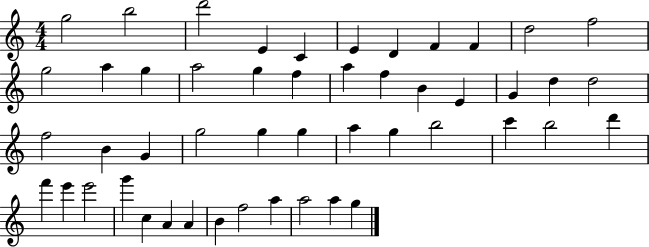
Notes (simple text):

G5/h B5/h D6/h E4/q C4/q E4/q D4/q F4/q F4/q D5/h F5/h G5/h A5/q G5/q A5/h G5/q F5/q A5/q F5/q B4/q E4/q G4/q D5/q D5/h F5/h B4/q G4/q G5/h G5/q G5/q A5/q G5/q B5/h C6/q B5/h D6/q F6/q E6/q E6/h G6/q C5/q A4/q A4/q B4/q F5/h A5/q A5/h A5/q G5/q